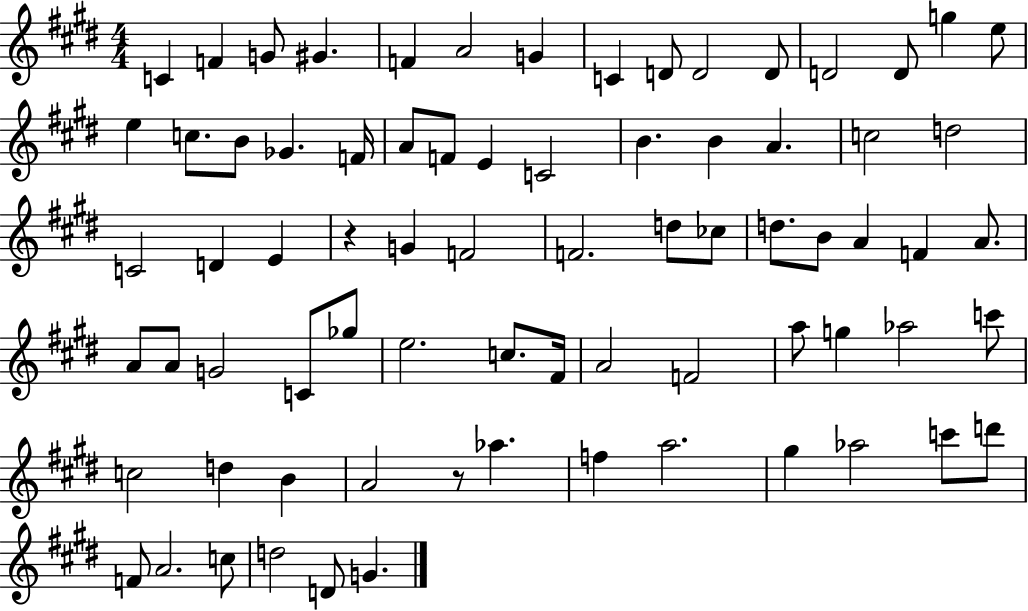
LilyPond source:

{
  \clef treble
  \numericTimeSignature
  \time 4/4
  \key e \major
  c'4 f'4 g'8 gis'4. | f'4 a'2 g'4 | c'4 d'8 d'2 d'8 | d'2 d'8 g''4 e''8 | \break e''4 c''8. b'8 ges'4. f'16 | a'8 f'8 e'4 c'2 | b'4. b'4 a'4. | c''2 d''2 | \break c'2 d'4 e'4 | r4 g'4 f'2 | f'2. d''8 ces''8 | d''8. b'8 a'4 f'4 a'8. | \break a'8 a'8 g'2 c'8 ges''8 | e''2. c''8. fis'16 | a'2 f'2 | a''8 g''4 aes''2 c'''8 | \break c''2 d''4 b'4 | a'2 r8 aes''4. | f''4 a''2. | gis''4 aes''2 c'''8 d'''8 | \break f'8 a'2. c''8 | d''2 d'8 g'4. | \bar "|."
}